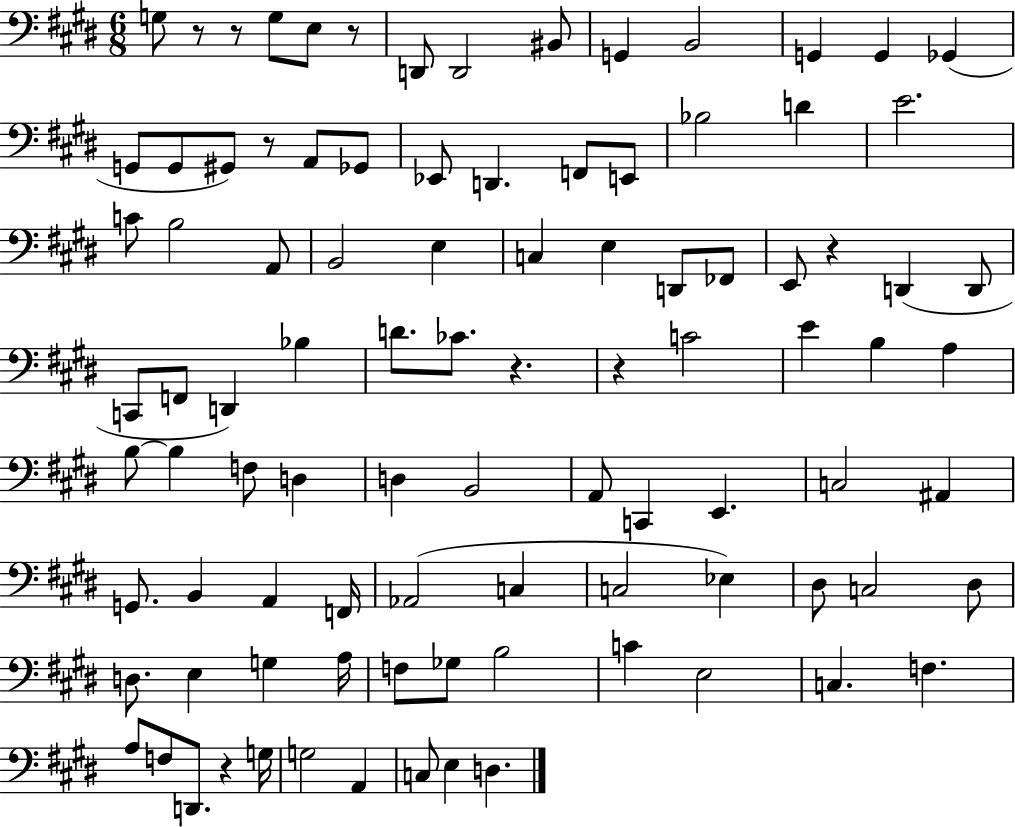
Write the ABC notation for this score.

X:1
T:
M:6/8
L:1/8
K:E clef=bass
=G, z z =G, E, z | =D,, =D,,4 ^B,, | =G,,2 B,,4 | =G,,2 =G,,2 (_G,,2 |
=G,, =G,, ^G,,) z A,, _G,, | _E,, =D,,3 =F,, =E,, | _B,4 =D2 | E6 |
=C B,4 A,, | B,,4 E,2 | =C,2 E,2 =D,, _F,, | E,, z2 (=D,,2 =D,, |
=C,, =F,, =D,,2) _B,2 | =D3/2 _C3/2 z3 | z2 =C4 | E2 B,2 A,2 |
B,- B,2 =F, =D,2 | =D,2 B,,4 | A,, =C,,2 E,,3 | =C,4 ^A,,2 |
=G,,3/2 B,,2 A,,2 =F,,/2 | (_A,,4 =C,2 | =C,4 _E,2) | D, =C,4 D, |
=D,3/2 E,2 =G,2 A,/2 | =F, _G, B,4 | =C2 E,4 | =C,3 =F,3 |
A, =F, =D,,3/2 z2 =G,/2 | =G,4 A,,2 | =C, E,2 =D,3 |]